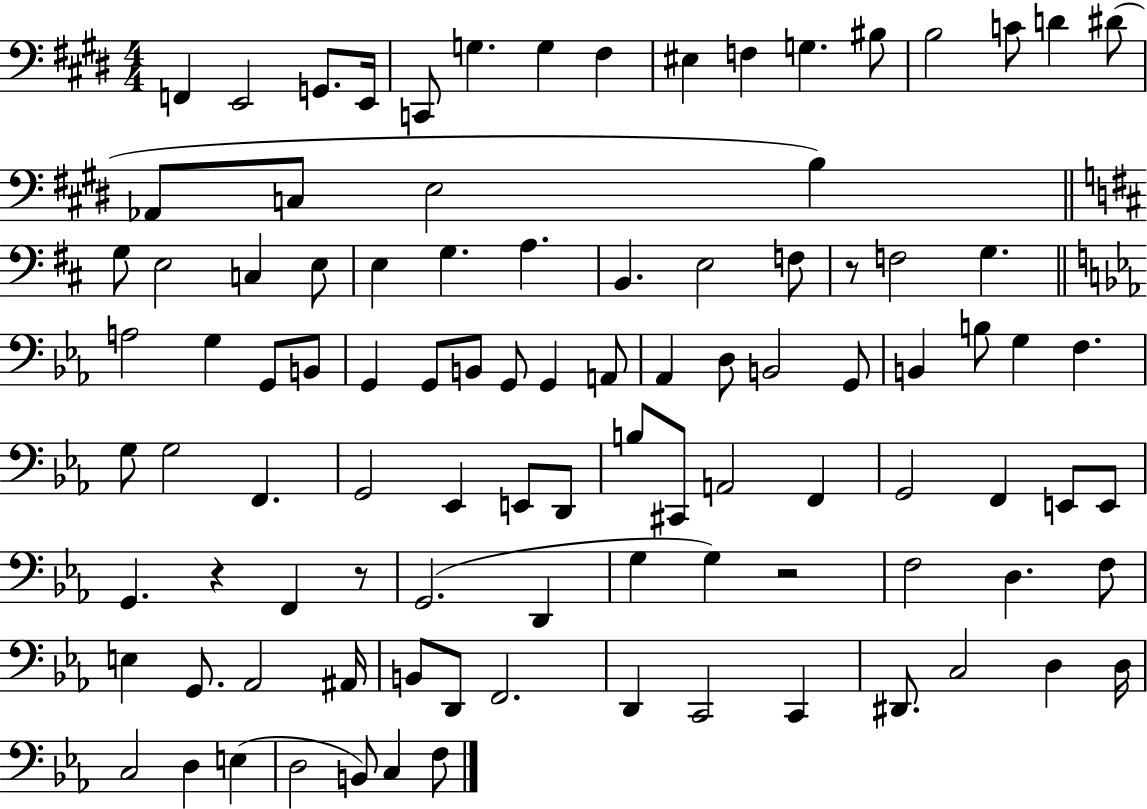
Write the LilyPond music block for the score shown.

{
  \clef bass
  \numericTimeSignature
  \time 4/4
  \key e \major
  f,4 e,2 g,8. e,16 | c,8 g4. g4 fis4 | eis4 f4 g4. bis8 | b2 c'8 d'4 dis'8( | \break aes,8 c8 e2 b4) | \bar "||" \break \key b \minor g8 e2 c4 e8 | e4 g4. a4. | b,4. e2 f8 | r8 f2 g4. | \break \bar "||" \break \key c \minor a2 g4 g,8 b,8 | g,4 g,8 b,8 g,8 g,4 a,8 | aes,4 d8 b,2 g,8 | b,4 b8 g4 f4. | \break g8 g2 f,4. | g,2 ees,4 e,8 d,8 | b8 cis,8 a,2 f,4 | g,2 f,4 e,8 e,8 | \break g,4. r4 f,4 r8 | g,2.( d,4 | g4 g4) r2 | f2 d4. f8 | \break e4 g,8. aes,2 ais,16 | b,8 d,8 f,2. | d,4 c,2 c,4 | dis,8. c2 d4 d16 | \break c2 d4 e4( | d2 b,8) c4 f8 | \bar "|."
}